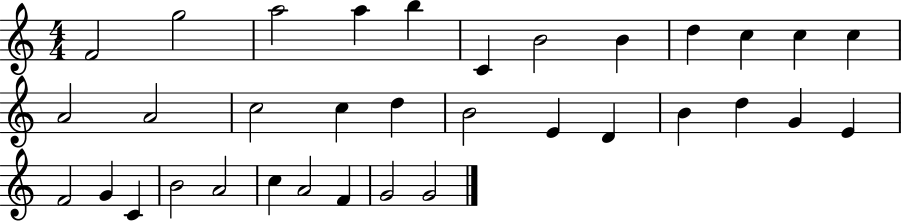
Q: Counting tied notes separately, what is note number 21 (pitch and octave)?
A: B4